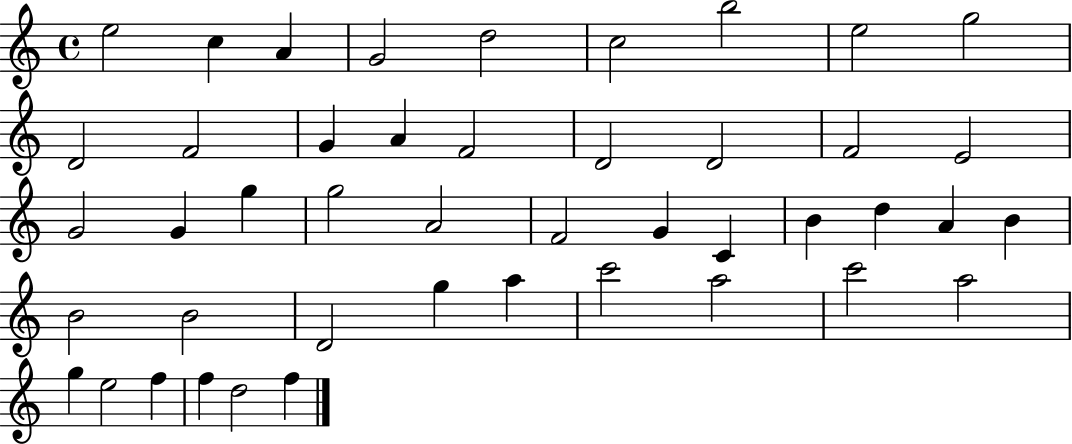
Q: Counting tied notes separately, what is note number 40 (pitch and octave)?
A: G5